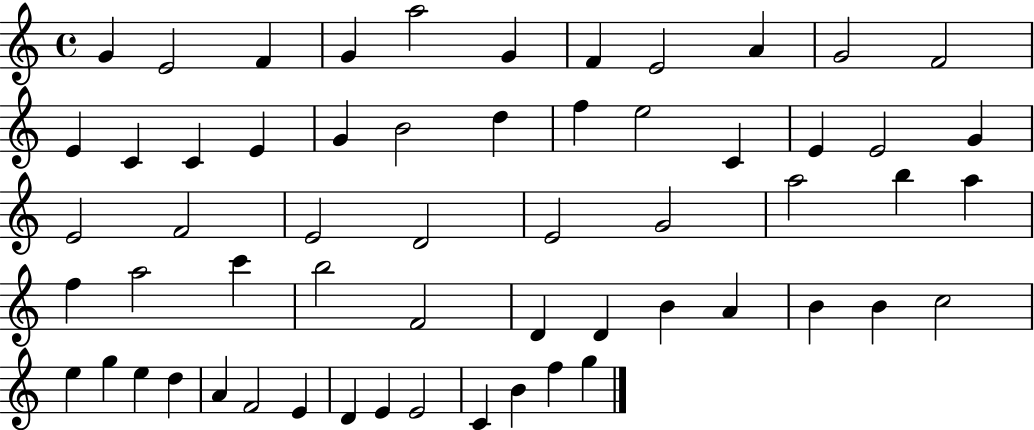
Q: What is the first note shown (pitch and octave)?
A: G4